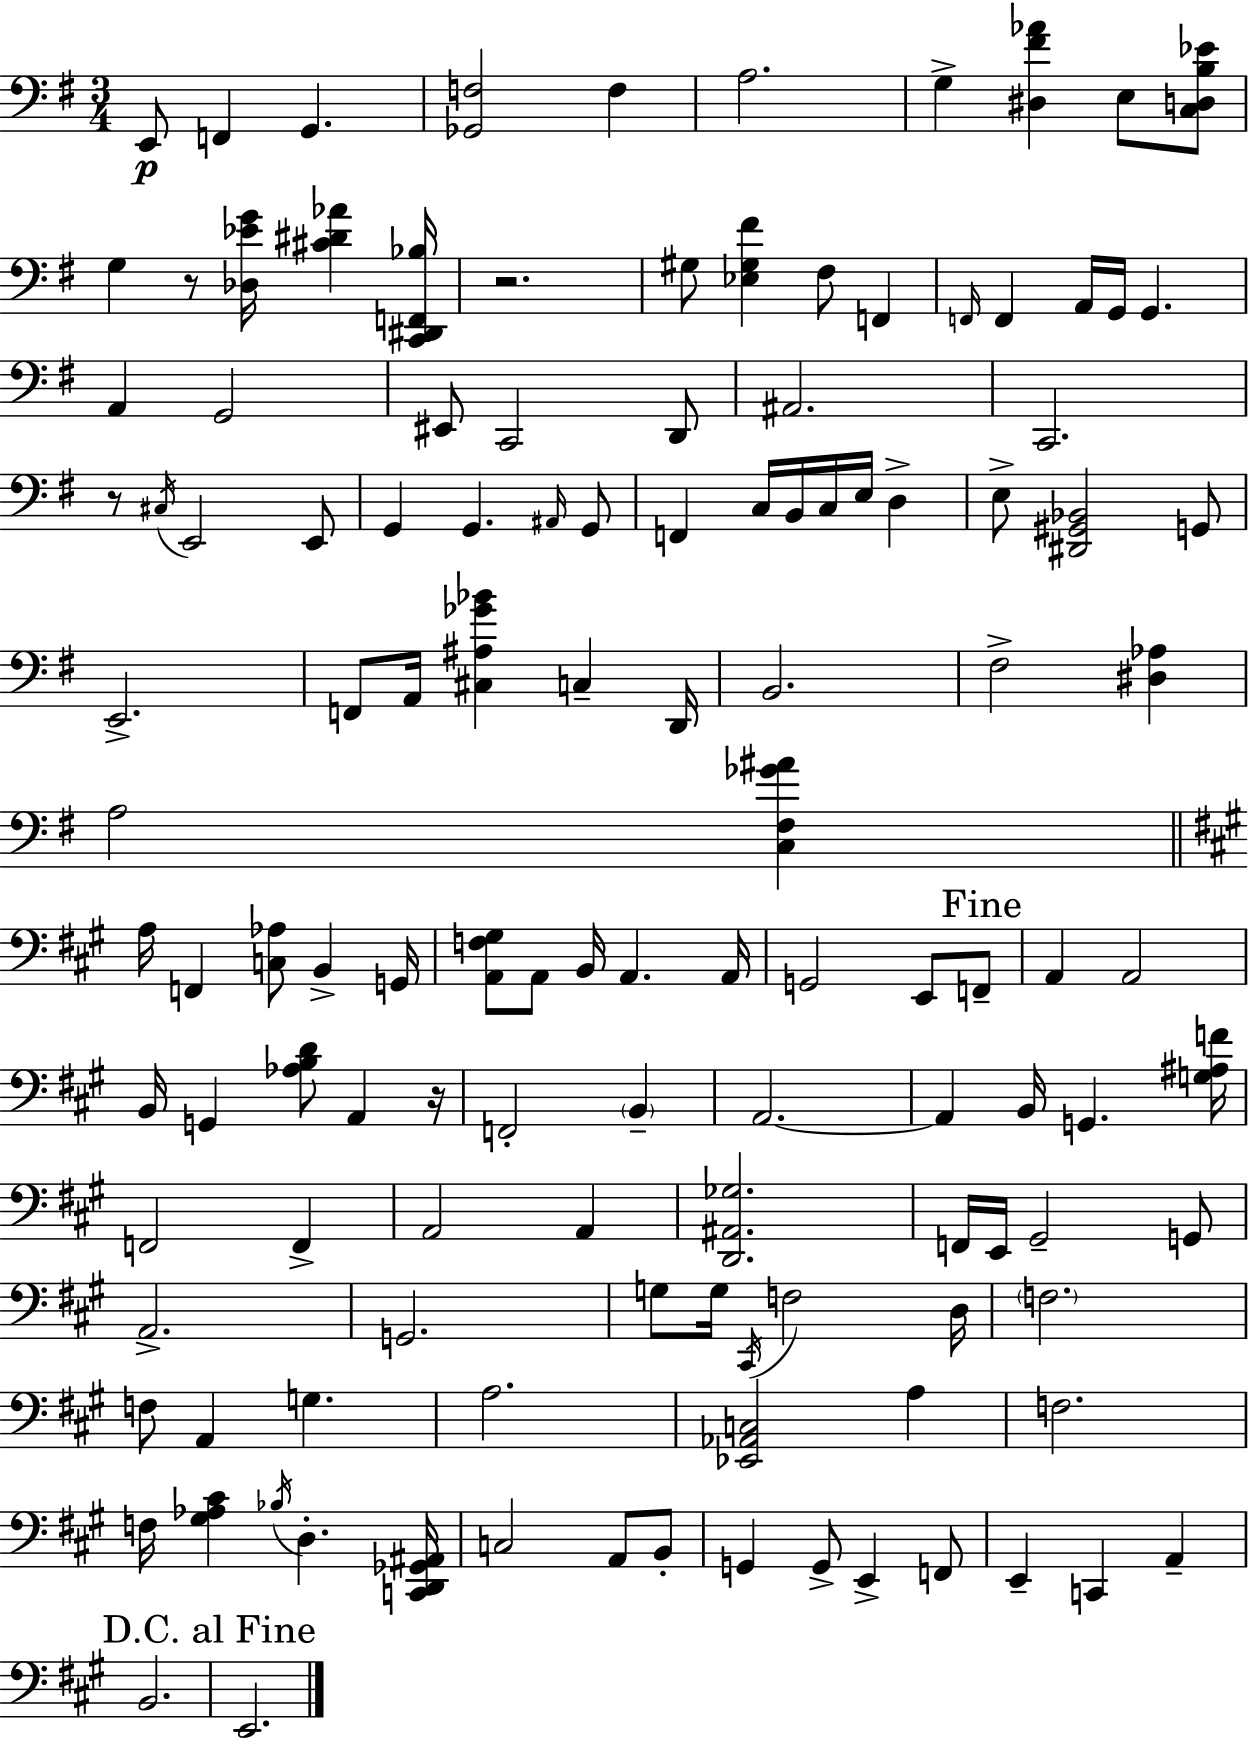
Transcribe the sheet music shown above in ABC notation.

X:1
T:
M:3/4
L:1/8
K:Em clef=bass
!p!E,, =F,,2 G,,3 | [_G,,=F,]4 =F,2 | A,6 | !accent!G,2 [^D,F_A]2 E, [C,=D,B,_E] |
G,2 z [_D,_EG]/2 [^C^D_A]2 [=C,,^D,,=F,,_B,]/2 | z6 | ^G, [_E,^G,F]2 F, =F,,2 | {=F,,/2} =F,,2 A,,/2 G,,/2 G,,3 |
A,,2 G,,4 | ^E,, C,,4 D,, | ^A,,6 | C,,6 |
z {/^C,/2} E,,4 E,, | G,,2 G,,3 {^A,,/2} G,, | =F,,2 C,/2 B,,/2 C,/2 E,/2 !accent!D,2 | !accent!E, [^D,,^G,,_B,,]4 =G,, |
!accent!E,,6 | =F,, A,,/2 [^C,^A,_G_B]2 !tenuto!=C,2 D,,/2 | B,,6 | !accent!F,4 [^D,_A,]2 |
A,4 [C,F,_G^A]2 ||
K:A clef=bass
A,/2 =F,,2 [=C,_A,] !accent!B,,2 =G,,/2 | [A,,=F,G,] A,, B,,/2 A,,3 A,,/2 | =G,,4 E,, !tenuto!=F,, "^Fine"| A,,2 A,,4 |
B,,/2 =G,,2 [_A,B,D] =A,,2 z/2 | .=F,,4 !tenuto!B,,2 | A,,6- | A,,2 B,,/2 =G,,3 [=G,^A,=F]/2 |
=F,,4 !accent!=F,,2 | A,,4 A,,2 | [D,,^A,,_G,]6 | =F,,/2 E,,/2 !tenuto!G,,4 =G,, |
!accent!A,,6 | =G,,6 | =G, =G,/2 {/C,,/2} =F,4 D,/2 | =F,6 |
=F, A,,2 =G,3 | A,6 | [_E,,_A,,=C,]4 =A,2 | =F,6 |
=F,/2 [G,_A,C]2 {/_B,/2} .D,3 [=C,,D,,_G,,^A,,]/2 | =C,4 A,, .B,, | =G,,2 !accent!=G,, !accent!E,,2 =F,, | !tenuto!E,,2 =C,,2 !tenuto!A,,2 |
B,,6 | E,,6 "^D.C. al Fine"|]